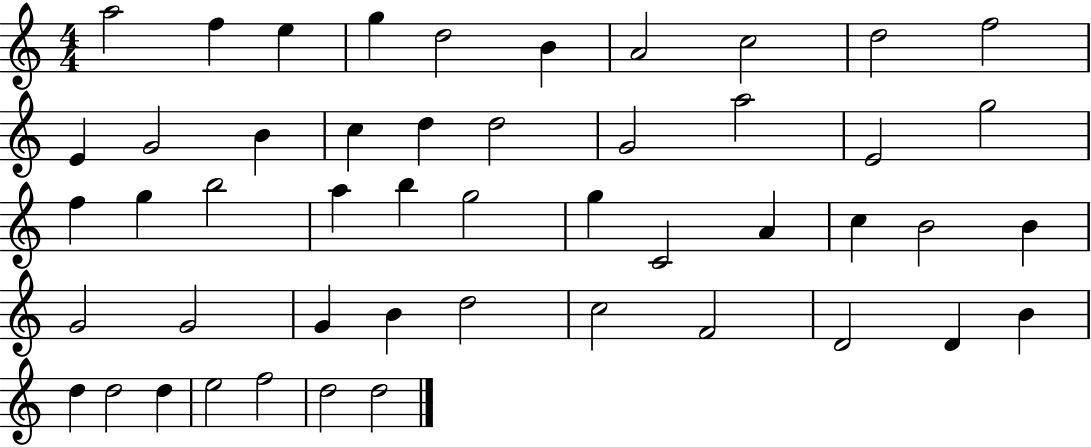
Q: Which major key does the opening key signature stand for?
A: C major